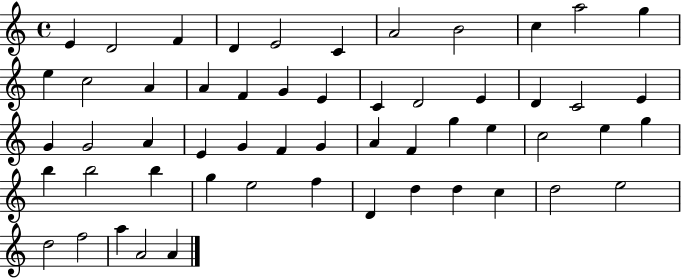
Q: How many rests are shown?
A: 0